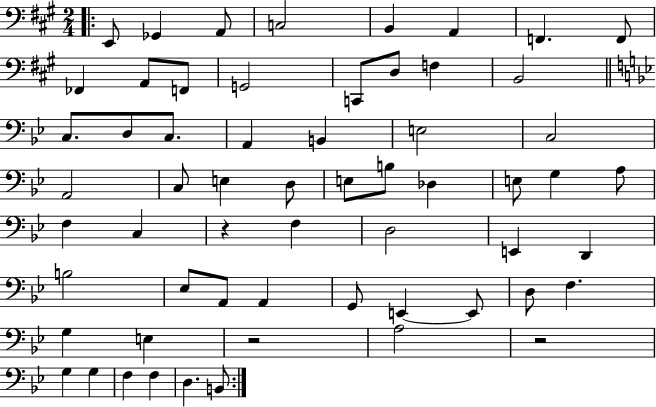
E2/e Gb2/q A2/e C3/h B2/q A2/q F2/q. F2/e Fb2/q A2/e F2/e G2/h C2/e D3/e F3/q B2/h C3/e. D3/e C3/e. A2/q B2/q E3/h C3/h A2/h C3/e E3/q D3/e E3/e B3/e Db3/q E3/e G3/q A3/e F3/q C3/q R/q F3/q D3/h E2/q D2/q B3/h Eb3/e A2/e A2/q G2/e E2/q E2/e D3/e F3/q. G3/q E3/q R/h A3/h R/h G3/q G3/q F3/q F3/q D3/q. B2/e